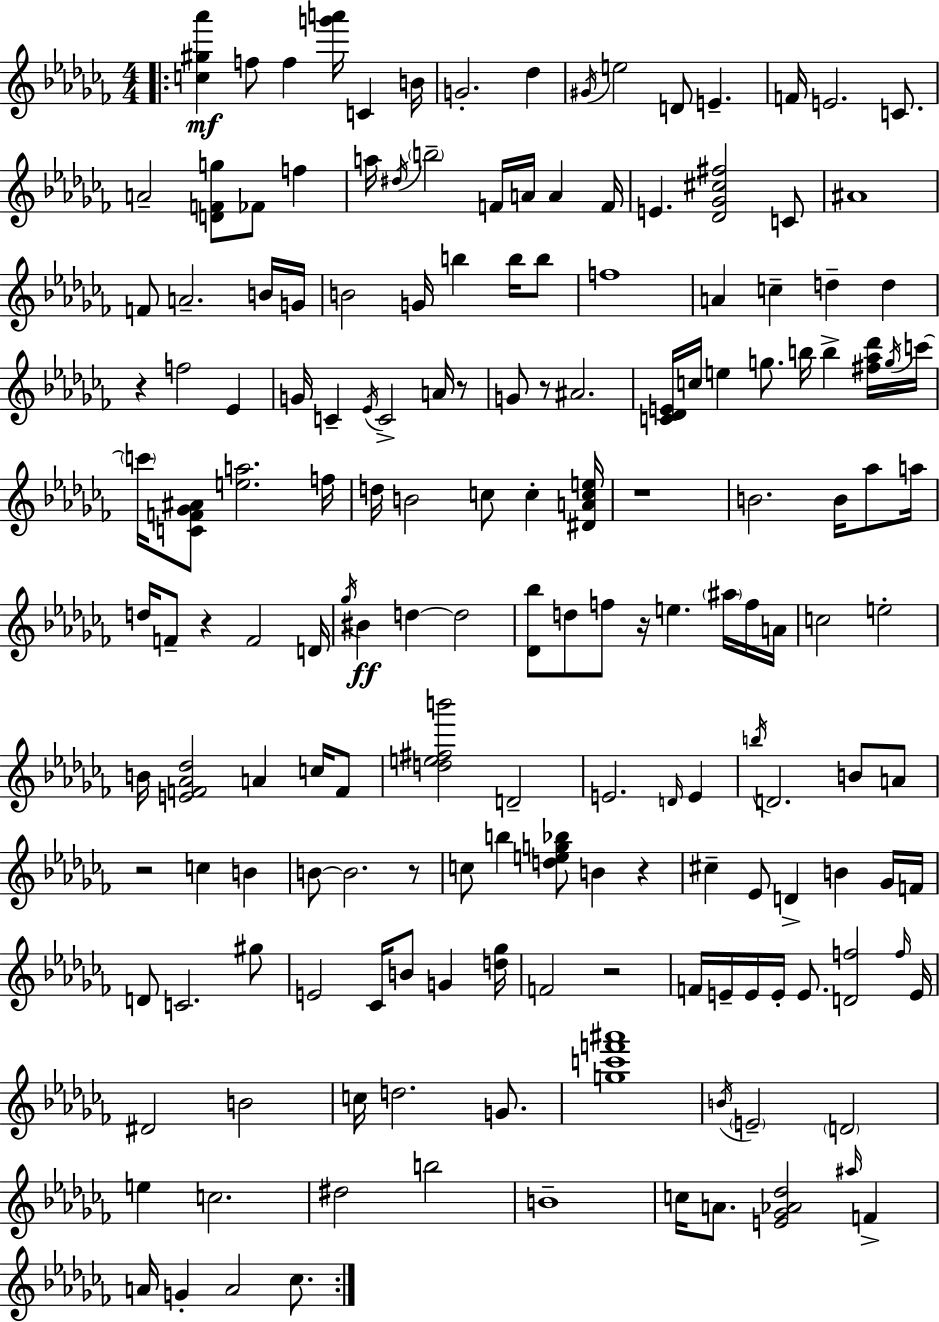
X:1
T:
M:4/4
L:1/8
K:Abm
|: !mf![=c^ga']2 =f =f2 [=g'=a']/2 =C2 =B/2 | .=G6 d2 | {/^G/2} =e4 =D !tenuto!=E3 | =F/2 =E6 =C3/2 |
!tenuto!=A4 [=D=F=g] _F =f2 | =a/2 {/^d/2} !tenuto!=b4 =F/2 =A/2 =A2 =F/2 | =E3 [DG^c^f]4 =C | ^A8 |
=F !tenuto!=A6 =B/2 =G/2 | =B4 =G/2 =b2 =b/2 =b | =f8 | =A2 !tenuto!=c2 !tenuto!=d2 =d2 |
z2 =f4 E2 | =G/2 !tenuto!=C2 {/E/2} !accent!=C4 =A/2 z | =G z ^A6 | [=CD=E]/2 =c/2 =e2 =g3/2 =b/2 !accent!=b2 [^fad']/2 {/=g/2} =c'/2- |
=c'/2 [=C=FG^A] [=e=a]6 =f/2 | =d/2 =B4 =c .=c2 [^D=A=c=e]/2 | z8 | =B6 =B/2 a =a/2 |
=d/2 !tenuto!=F z2 =F4 =D/2 | {/g/2} !ff!^B2 =d2- =d4 | [Db] =d =f z/2 =e3 ^a/2 =f/2 =A/2 | =c4 .=e4 |
=B/2 [=E=FAd]4 =A2 =c/2 =F | [=d=e^f=b']4 !tenuto!=D4 | =E6 {=D/2} =E2 | {/=b/2} =D6 =B =A |
z4 =c2 =B2 | =B- =B6 z | =c =b2 [=d=e=g_b] =B2 z2 | !tenuto!^c2 E !accent!=D2 =B2 G/2 =F/2 |
=D =C6 ^g | =E4 C/2 =B =G2 [=d_g]/2 | =F4 z4 | =F/2 !tenuto!=E/2 =E/2 .=E/2 =E3/2 [=D=f]4 {=f/2} =E/2 |
^D4 =B4 | =c/2 =d6 =G3/2 | [=g=c'=f'^a']8 | {/=B/2} !tenuto!=E4 =D4 |
=e2 =c6 | ^d4 =b4 | !tenuto!=B8 | =c/2 =A3/2 [=EG_Ad]4 {^a/2} !accent!=F2 |
=A/2 .=G2 =A4 c3/2 :|